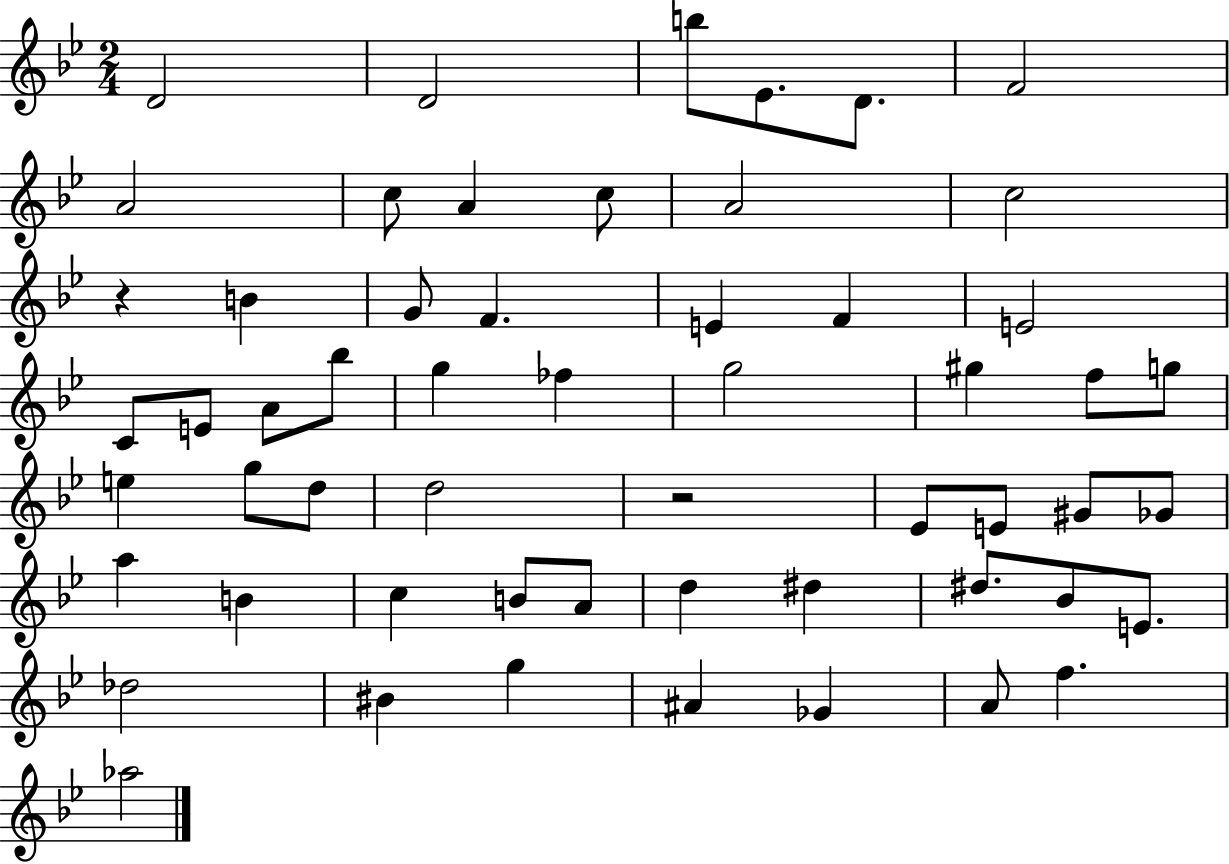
D4/h D4/h B5/e Eb4/e. D4/e. F4/h A4/h C5/e A4/q C5/e A4/h C5/h R/q B4/q G4/e F4/q. E4/q F4/q E4/h C4/e E4/e A4/e Bb5/e G5/q Fb5/q G5/h G#5/q F5/e G5/e E5/q G5/e D5/e D5/h R/h Eb4/e E4/e G#4/e Gb4/e A5/q B4/q C5/q B4/e A4/e D5/q D#5/q D#5/e. Bb4/e E4/e. Db5/h B#4/q G5/q A#4/q Gb4/q A4/e F5/q. Ab5/h